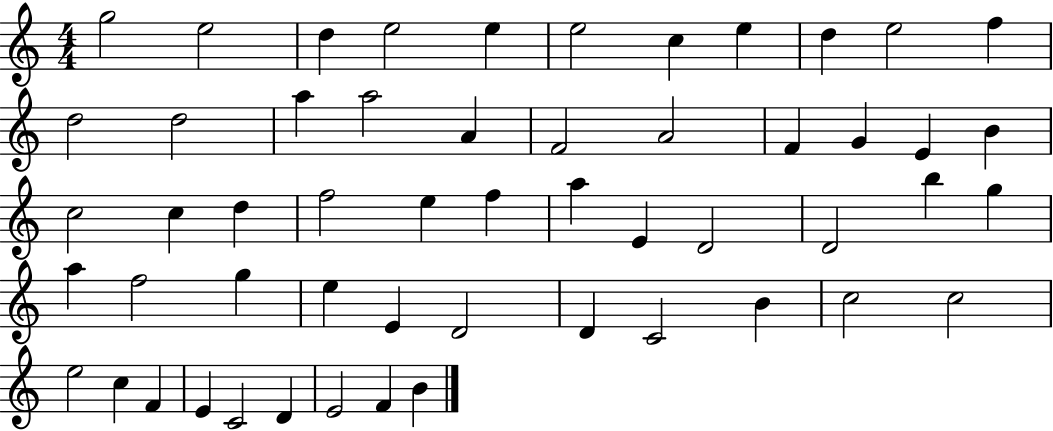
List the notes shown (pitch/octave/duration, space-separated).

G5/h E5/h D5/q E5/h E5/q E5/h C5/q E5/q D5/q E5/h F5/q D5/h D5/h A5/q A5/h A4/q F4/h A4/h F4/q G4/q E4/q B4/q C5/h C5/q D5/q F5/h E5/q F5/q A5/q E4/q D4/h D4/h B5/q G5/q A5/q F5/h G5/q E5/q E4/q D4/h D4/q C4/h B4/q C5/h C5/h E5/h C5/q F4/q E4/q C4/h D4/q E4/h F4/q B4/q